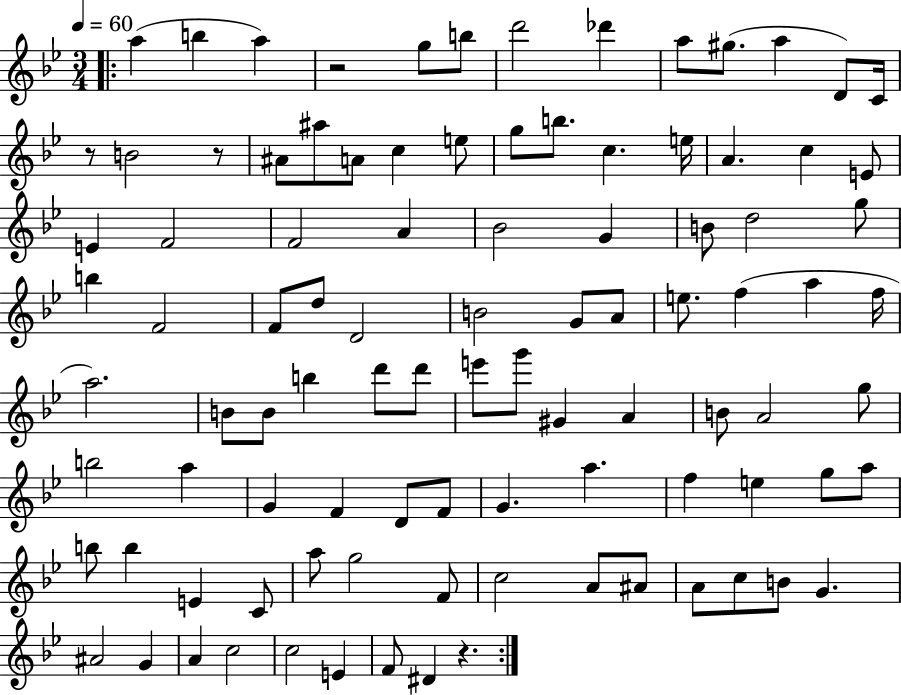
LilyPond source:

{
  \clef treble
  \numericTimeSignature
  \time 3/4
  \key bes \major
  \tempo 4 = 60
  \repeat volta 2 { \bar ".|:" a''4( b''4 a''4) | r2 g''8 b''8 | d'''2 des'''4 | a''8 gis''8.( a''4 d'8) c'16 | \break r8 b'2 r8 | ais'8 ais''8 a'8 c''4 e''8 | g''8 b''8. c''4. e''16 | a'4. c''4 e'8 | \break e'4 f'2 | f'2 a'4 | bes'2 g'4 | b'8 d''2 g''8 | \break b''4 f'2 | f'8 d''8 d'2 | b'2 g'8 a'8 | e''8. f''4( a''4 f''16 | \break a''2.) | b'8 b'8 b''4 d'''8 d'''8 | e'''8 g'''8 gis'4 a'4 | b'8 a'2 g''8 | \break b''2 a''4 | g'4 f'4 d'8 f'8 | g'4. a''4. | f''4 e''4 g''8 a''8 | \break b''8 b''4 e'4 c'8 | a''8 g''2 f'8 | c''2 a'8 ais'8 | a'8 c''8 b'8 g'4. | \break ais'2 g'4 | a'4 c''2 | c''2 e'4 | f'8 dis'4 r4. | \break }
}